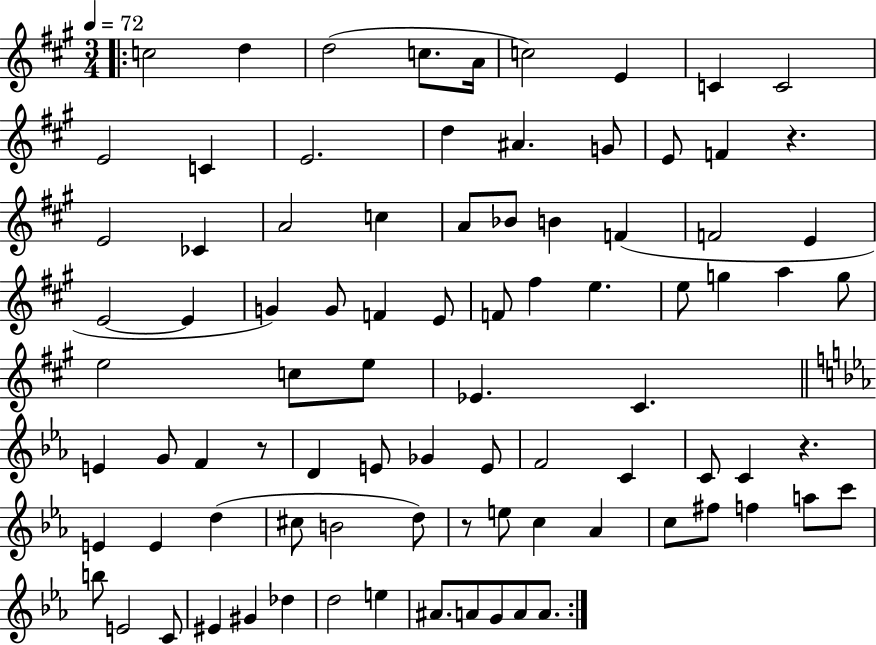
C5/h D5/q D5/h C5/e. A4/s C5/h E4/q C4/q C4/h E4/h C4/q E4/h. D5/q A#4/q. G4/e E4/e F4/q R/q. E4/h Cb4/q A4/h C5/q A4/e Bb4/e B4/q F4/q F4/h E4/q E4/h E4/q G4/q G4/e F4/q E4/e F4/e F#5/q E5/q. E5/e G5/q A5/q G5/e E5/h C5/e E5/e Eb4/q. C#4/q. E4/q G4/e F4/q R/e D4/q E4/e Gb4/q E4/e F4/h C4/q C4/e C4/q R/q. E4/q E4/q D5/q C#5/e B4/h D5/e R/e E5/e C5/q Ab4/q C5/e F#5/e F5/q A5/e C6/e B5/e E4/h C4/e E#4/q G#4/q Db5/q D5/h E5/q A#4/e. A4/e G4/e A4/e A4/e.